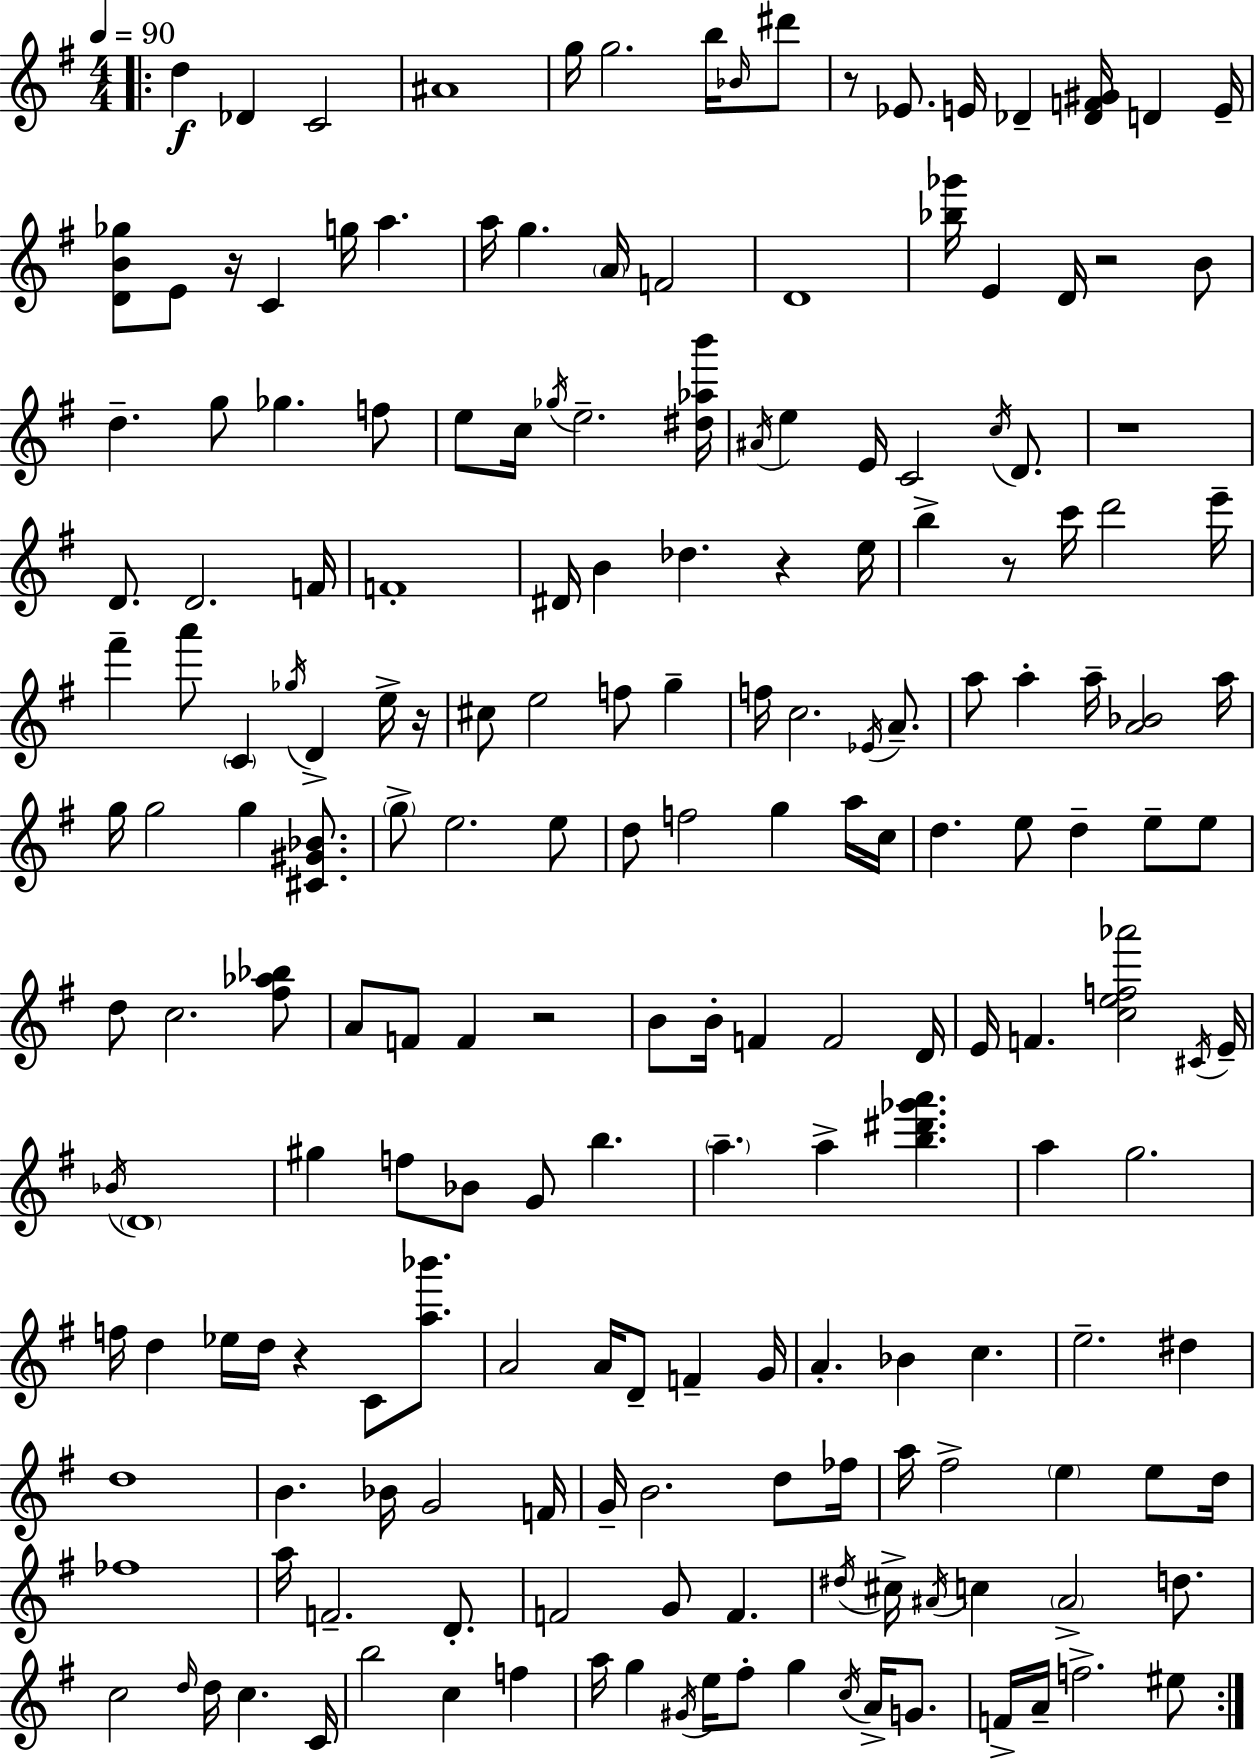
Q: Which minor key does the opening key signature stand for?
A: E minor